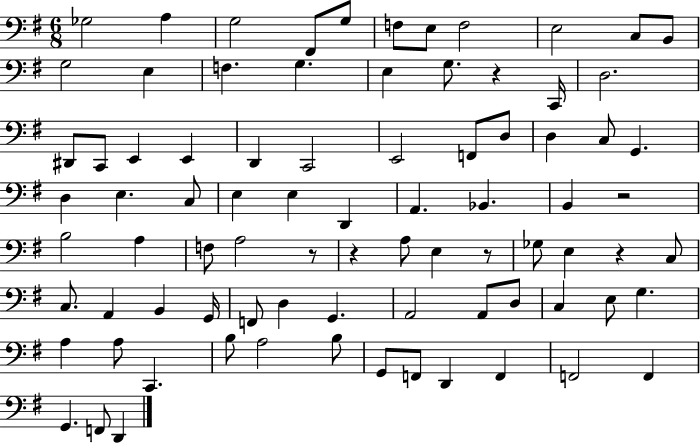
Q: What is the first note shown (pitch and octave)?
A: Gb3